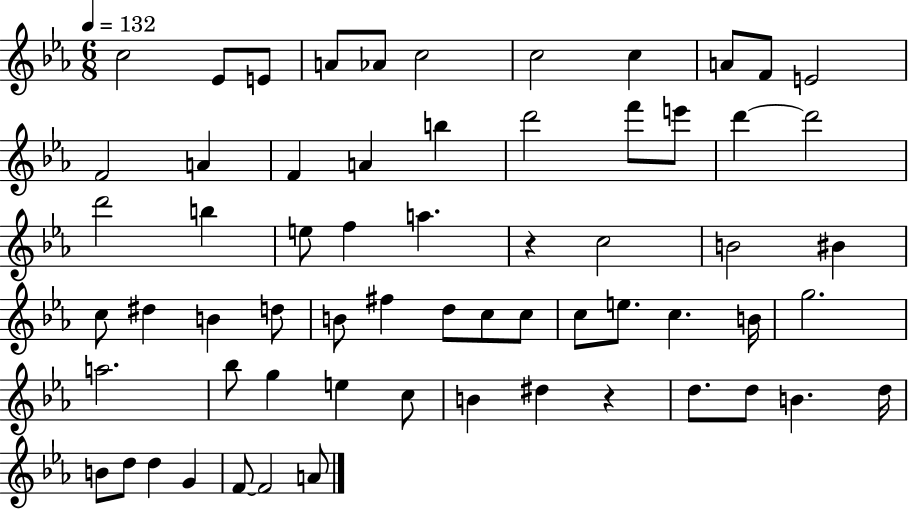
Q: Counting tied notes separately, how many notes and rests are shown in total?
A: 63